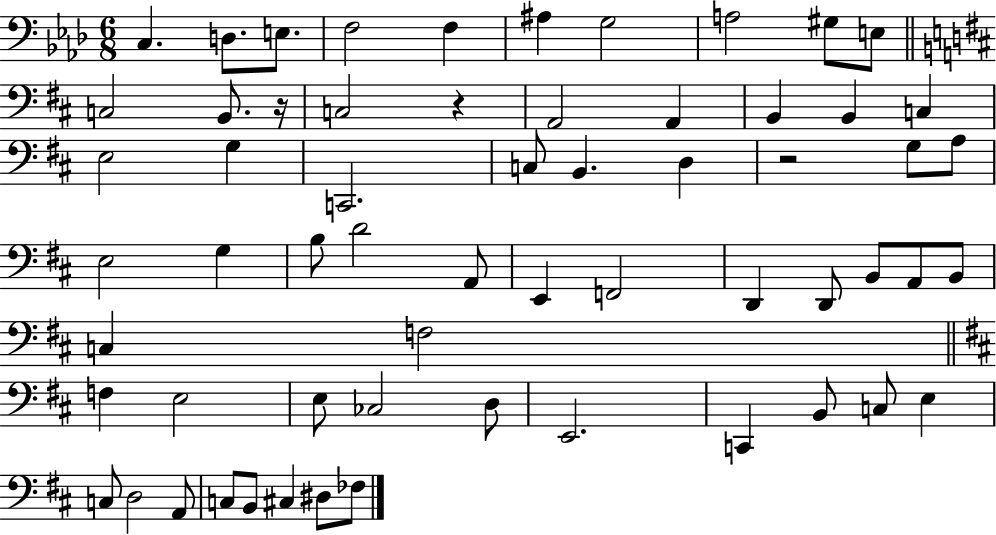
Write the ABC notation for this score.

X:1
T:
M:6/8
L:1/8
K:Ab clef=bass
C,3 =D,3/2 =E,3/2 | F,4 F,2 | ^A,2 G,4 | =A,4 ^G, =E, ||
K:D clef=bass
=C,4 B,,3/2 z/2 | =C,4 z2 | A,,4 A,,2 | B,,2 B,,2 =C,2 |
E,4 G,2 | =C,,6 | =C, B,,3 D,2 | z4 G, A, |
E,4 G,2 | B, D4 A,, | E,,2 =F,,4 | D,,2 D,, B,, A,, B,, |
=C,2 =F,4 ||
K:D clef=bass
=F,2 E,4 | E, _C,4 D, | E,,6 | =C,,2 B,, =C, E,2 |
=C, D,4 A,, | =C, B,, ^C,2 ^D, _F, |]